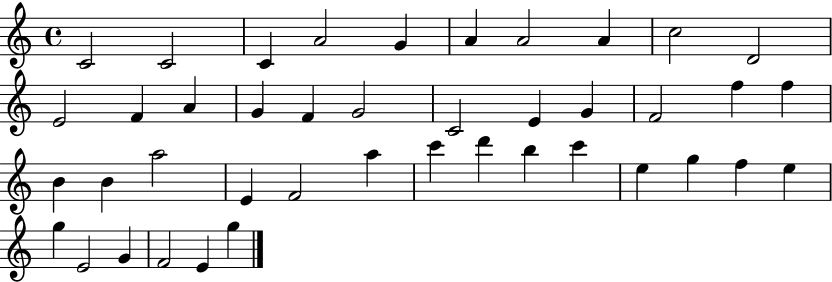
X:1
T:
M:C
L:1/8
K:C
C4 C4 | C2 A4 G2 | A2 A4 A2 | c4 D4 |
E4 F2 A2 | G2 F2 G4 | C4 E2 G2 | F4 f2 f2 |
B2 B2 a4 | E2 F4 a2 | c'2 d'2 b2 c'2 | e2 g2 f2 e2 |
g2 E4 G2 | F4 E2 g2 |]